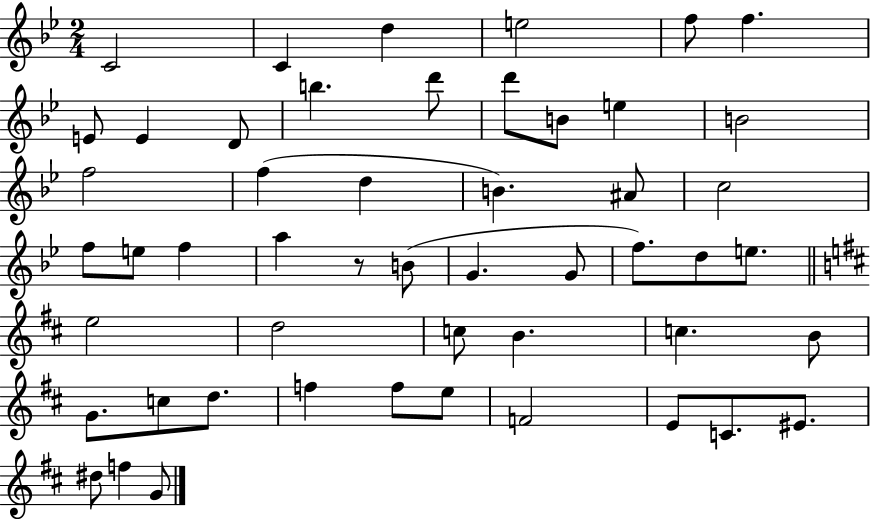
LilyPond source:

{
  \clef treble
  \numericTimeSignature
  \time 2/4
  \key bes \major
  c'2 | c'4 d''4 | e''2 | f''8 f''4. | \break e'8 e'4 d'8 | b''4. d'''8 | d'''8 b'8 e''4 | b'2 | \break f''2 | f''4( d''4 | b'4.) ais'8 | c''2 | \break f''8 e''8 f''4 | a''4 r8 b'8( | g'4. g'8 | f''8.) d''8 e''8. | \break \bar "||" \break \key b \minor e''2 | d''2 | c''8 b'4. | c''4. b'8 | \break g'8. c''8 d''8. | f''4 f''8 e''8 | f'2 | e'8 c'8. eis'8. | \break dis''8 f''4 g'8 | \bar "|."
}